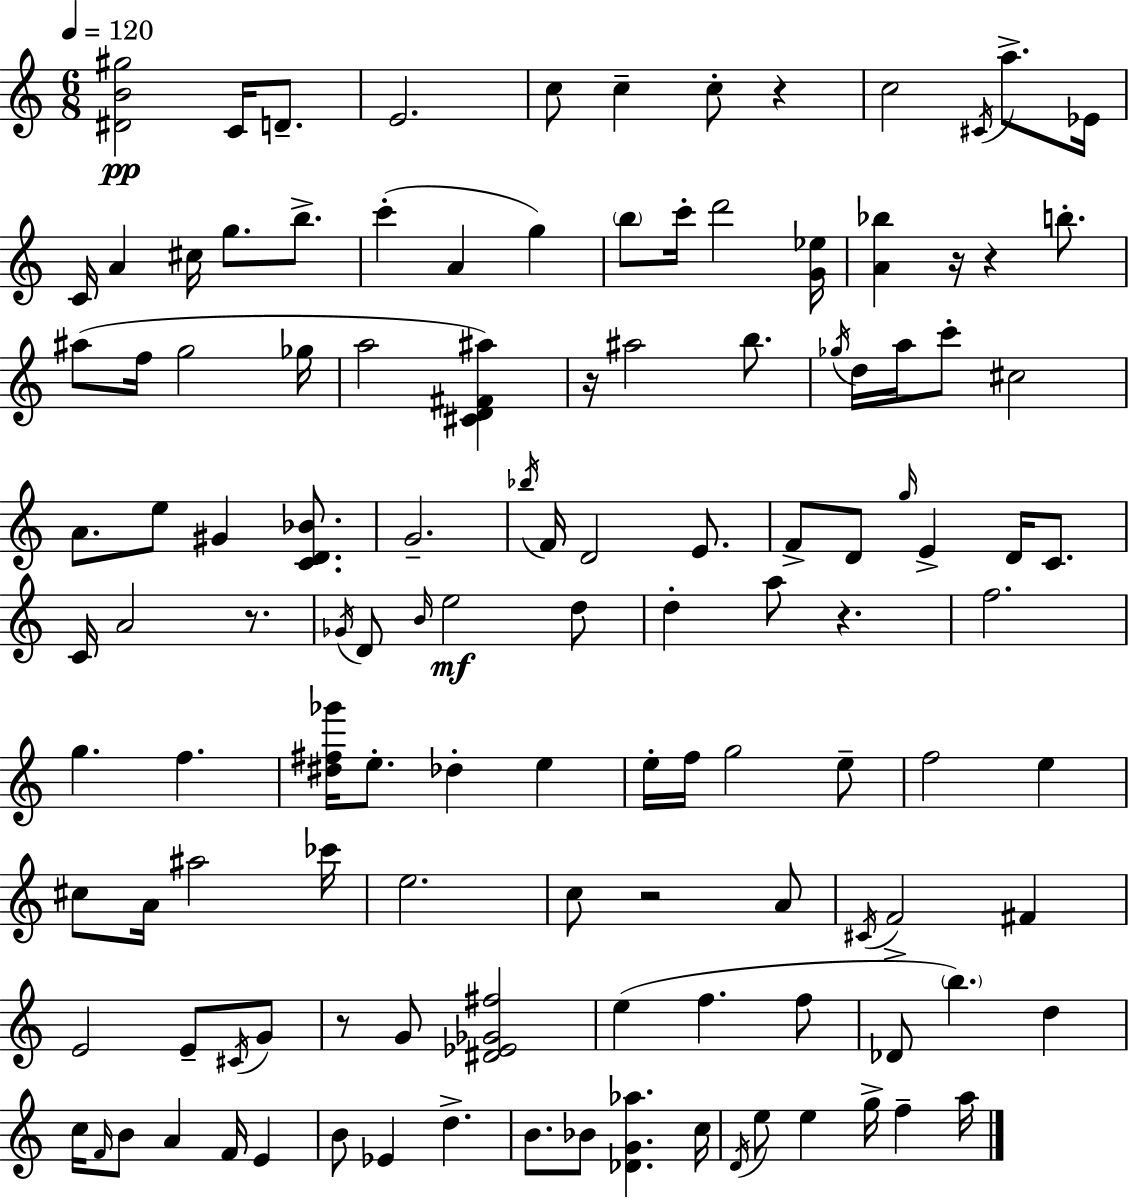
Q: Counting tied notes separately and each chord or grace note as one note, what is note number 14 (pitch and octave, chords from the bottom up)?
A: C#5